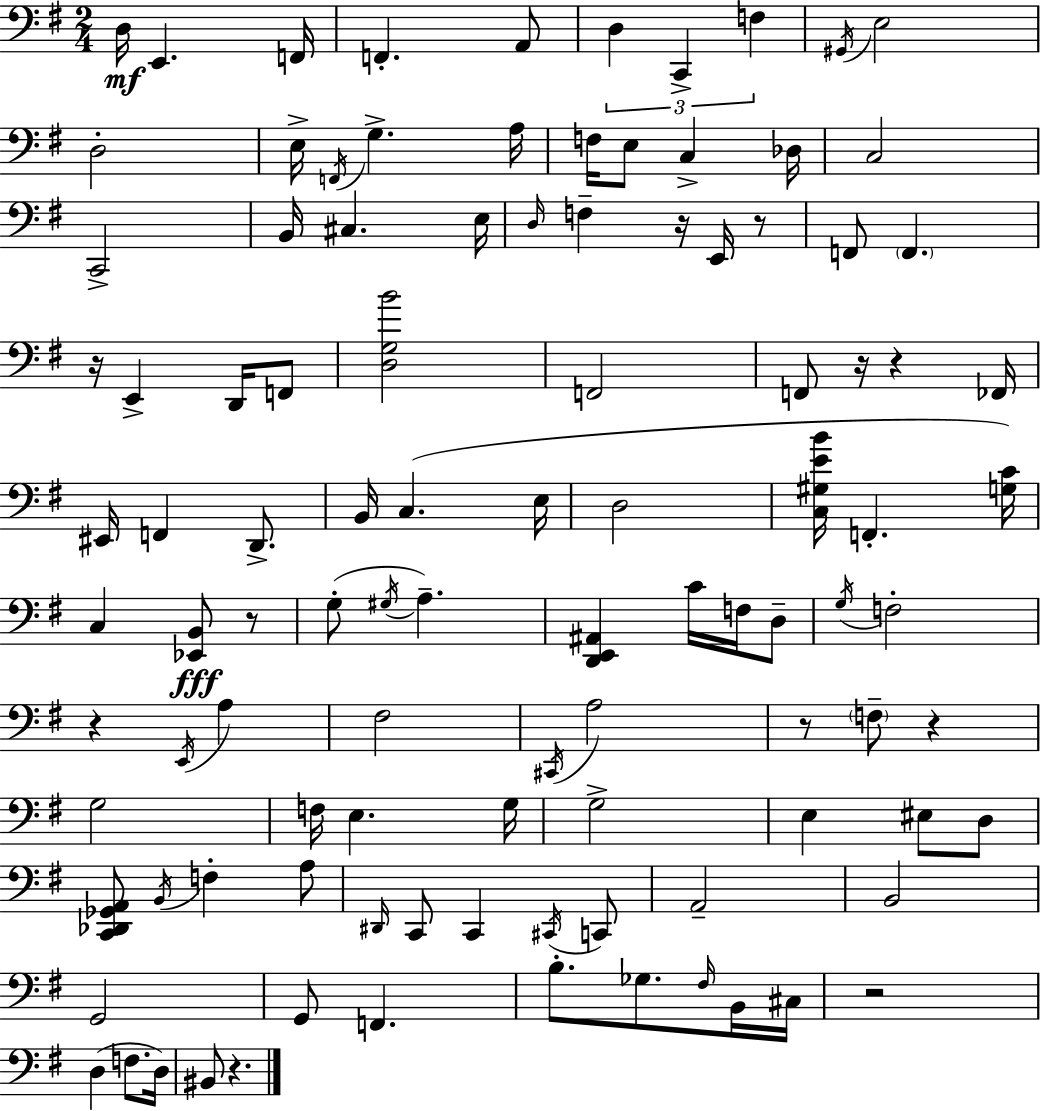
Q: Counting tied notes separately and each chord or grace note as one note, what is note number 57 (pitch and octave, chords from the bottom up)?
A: F3